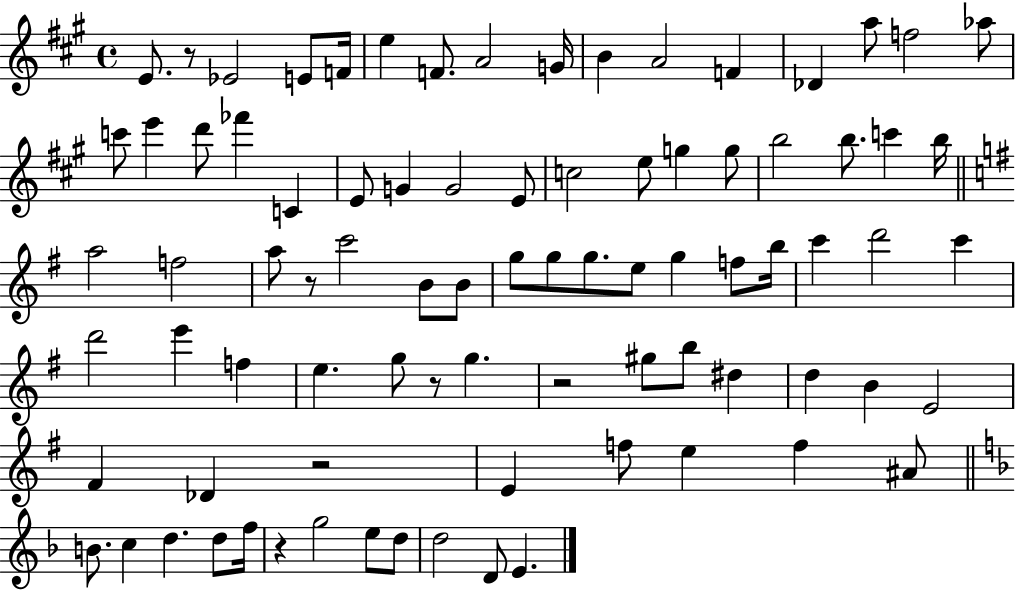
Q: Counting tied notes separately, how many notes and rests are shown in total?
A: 84